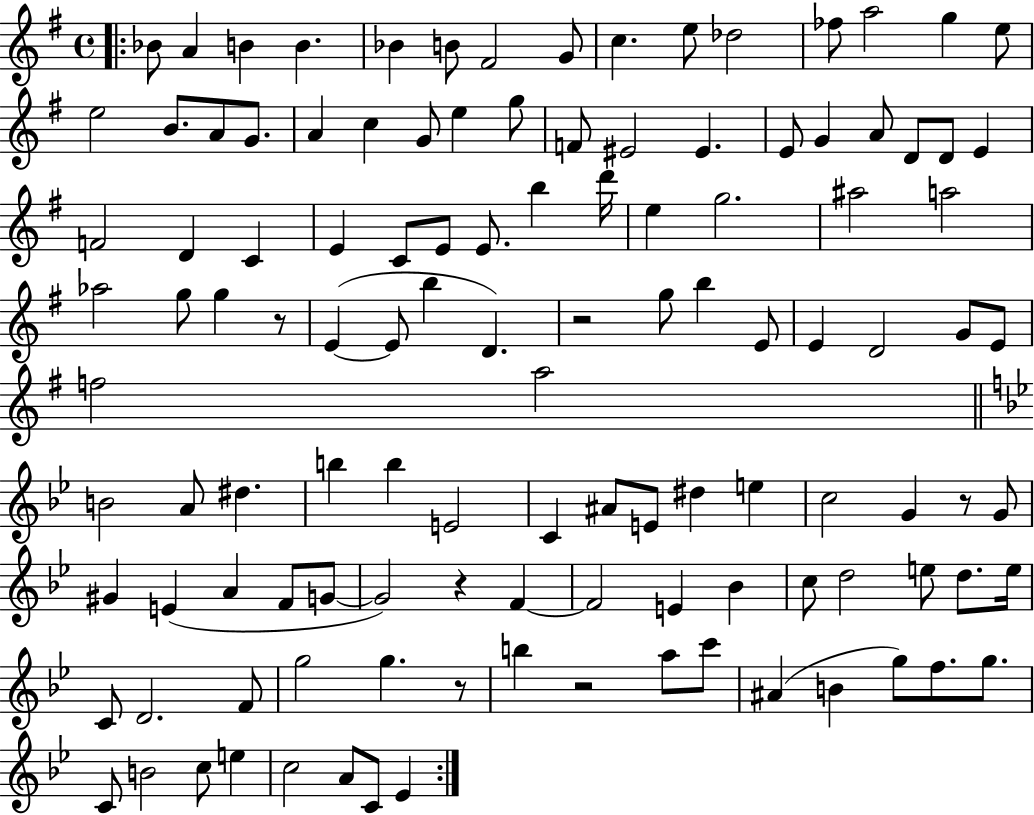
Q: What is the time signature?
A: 4/4